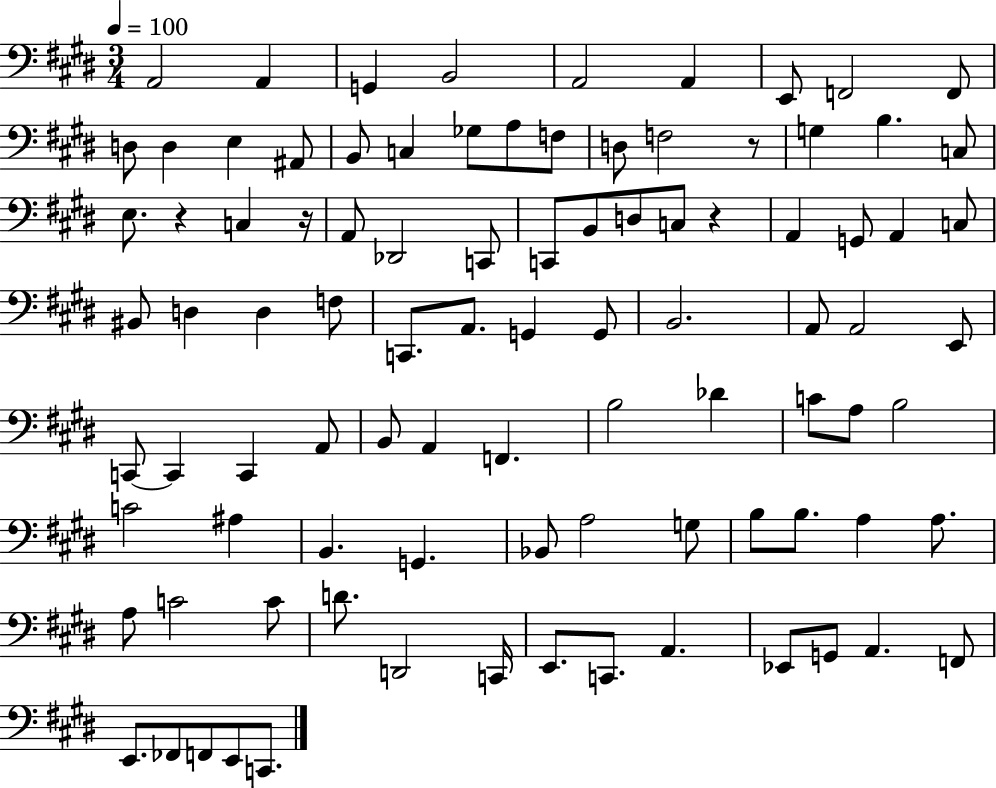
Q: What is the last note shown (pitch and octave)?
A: C2